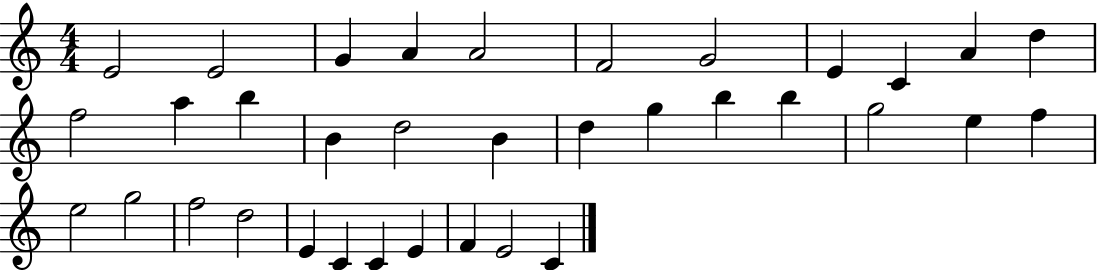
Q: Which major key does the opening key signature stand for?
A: C major